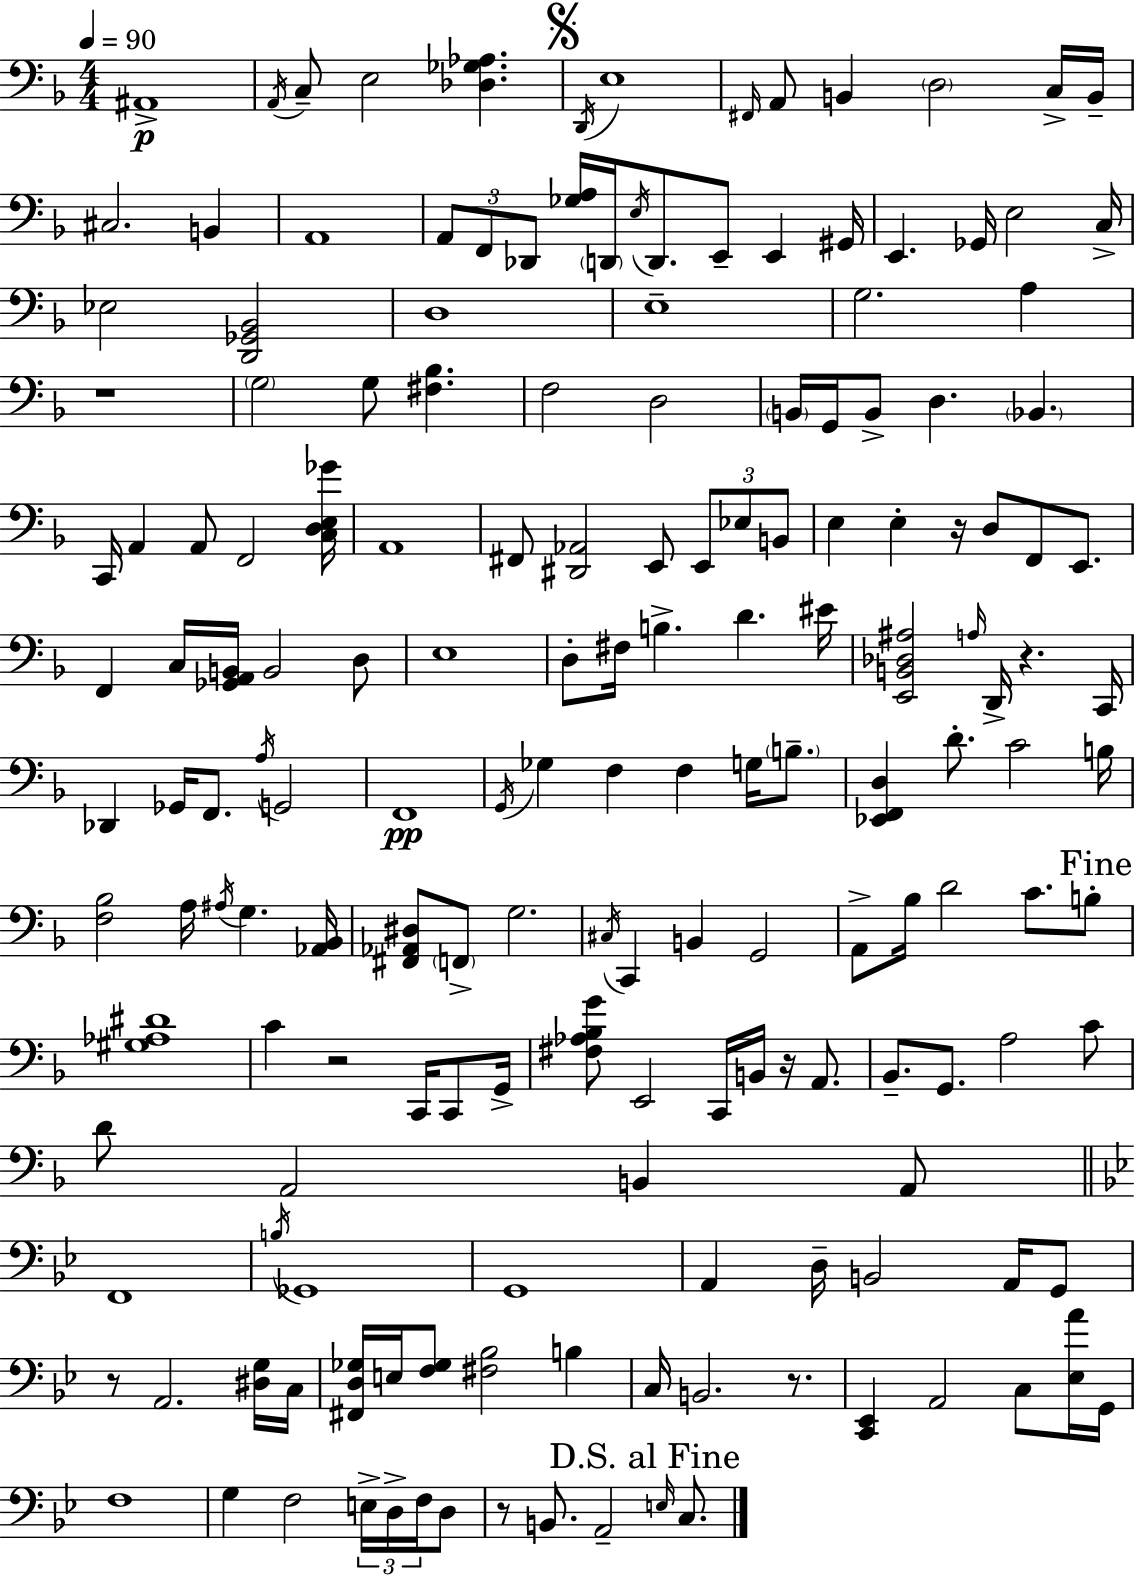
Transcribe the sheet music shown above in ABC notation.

X:1
T:
M:4/4
L:1/8
Q:1/4=90
K:Dm clef=bass
!p!!accent!^A,,8 | {/A,,/2} !tenuto!C, E,4 [_D,_G,_A,]3 !segno!| {/D,,/2} E,8 | {^F,,/2} A,, =B,,2 D,4 !accent!C,/2 !tenuto!=B,,/2 |
^C,6 =B,,2 | A,,8 | (3A,, F,, _D,, [_G,A,]/2 =D,,/2 {/E,/2} =D,,3/2 !tenuto!E,, E,,2 ^G,,/2 | E,,3 _G,,/2 E,4 !accent!C,/2 |
_E,4 [D,,_G,,B,,]4 | D,8 | !tenuto!E,8 | G,6 A,2 |
z8 | G,4 G, [^F,B,]3 | F,4 D,4 | =B,,/2 G,,/2 !accent!=B,, D,3 _B,,3 |
C,,/2 A,,2 A,, F,,4 [C,D,E,_G]/2 | A,,8 | ^F,, [^D,,_A,,]4 E,, (3E,, _E, =B,, | E,2 .E,2 z/2 D, F,, E,,3/2 |
F,,2 C,/2 [_G,,A,,=B,,]/2 =B,,4 D, | E,8 | .D, ^F,/2 !accent!=B,3 D3 ^E/2 | [E,,=B,,_D,^A,]4 {=A,/2} !accent!=D,,/2 z3 C,,/2 |
_D,,2 _G,,/2 F,,3/2 {/A,/2} =G,,4 | !pp!F,,8 | {/G,,/2} _G,2 F,2 F,2 =G,/2 !tenuto!=B,3/2 | [_E,,F,,D,]2 .D3/2 C4 =B,/2 |
[F,B,]4 A,/2 {/^A,/2} G,3 [_A,,B,,]/2 | [^F,,_A,,^D,] !accent!=F,, G,6 | {/^C,/2} =C,,2 =B,,2 G,,4 | !accent!A,, B,/2 D4 C3/2 .=B, "^Fine"|
[^G,_A,^D]8 | C2 z4 C,,/2 C,, !accent!G,,/2 | [^F,_A,B,G] E,,4 C,,/2 =B,,/2 z/2 =A,,3/2 | !tenuto!B,,3/2 G,,3/2 A,4 C |
D A,,4 =B,,2 A,, ||
K:Bb clef=bass
F,,8 | {/=B,/2} _G,,8 | G,,8 | A,,2 !tenuto!D,/2 =B,,4 A,,/2 G,, |
z A,,6 [^D,G,]/2 C,/2 | [^F,,D,_G,]/2 =E,/2 [=F,_G,] [^F,B,]4 =B,2 | C,/2 =B,,6 z3/2 | [C,,E,,]2 A,,4 C, [E,A]/2 G,,/2 |
F,8 | G,2 F,4 (3!accent!=E,/2 !accent!D,/2 F,/2 D, | z =B,,3/2 !tenuto!A,,4 {=E,/2} C,3/2 "^D.S. al Fine"|]